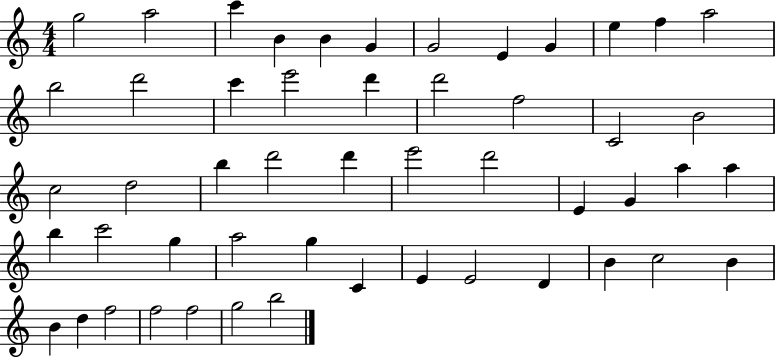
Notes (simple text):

G5/h A5/h C6/q B4/q B4/q G4/q G4/h E4/q G4/q E5/q F5/q A5/h B5/h D6/h C6/q E6/h D6/q D6/h F5/h C4/h B4/h C5/h D5/h B5/q D6/h D6/q E6/h D6/h E4/q G4/q A5/q A5/q B5/q C6/h G5/q A5/h G5/q C4/q E4/q E4/h D4/q B4/q C5/h B4/q B4/q D5/q F5/h F5/h F5/h G5/h B5/h